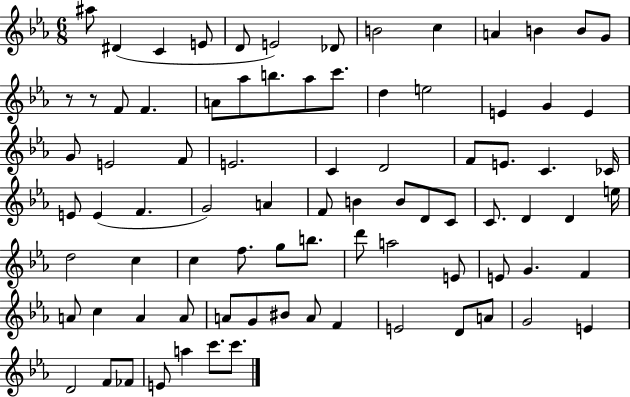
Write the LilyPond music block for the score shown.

{
  \clef treble
  \numericTimeSignature
  \time 6/8
  \key ees \major
  ais''8 dis'4( c'4 e'8 | d'8 e'2) des'8 | b'2 c''4 | a'4 b'4 b'8 g'8 | \break r8 r8 f'8 f'4. | a'8 aes''8 b''8. aes''8 c'''8. | d''4 e''2 | e'4 g'4 e'4 | \break g'8 e'2 f'8 | e'2. | c'4 d'2 | f'8 e'8. c'4. ces'16 | \break e'8 e'4( f'4. | g'2) a'4 | f'8 b'4 b'8 d'8 c'8 | c'8. d'4 d'4 e''16 | \break d''2 c''4 | c''4 f''8. g''8 b''8. | d'''8 a''2 e'8 | e'8 g'4. f'4 | \break a'8 c''4 a'4 a'8 | a'8 g'8 bis'8 a'8 f'4 | e'2 d'8 a'8 | g'2 e'4 | \break d'2 f'8 fes'8 | e'8 a''4 c'''8. c'''8. | \bar "|."
}